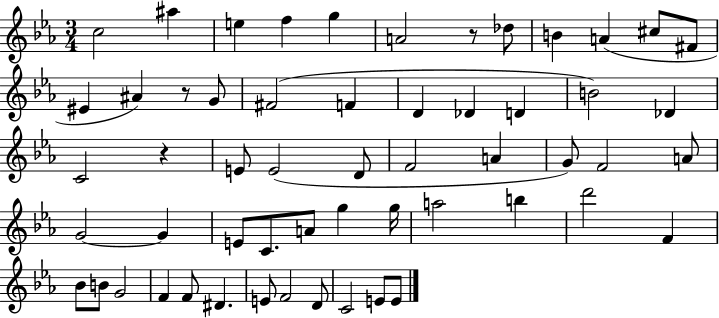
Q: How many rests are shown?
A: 3